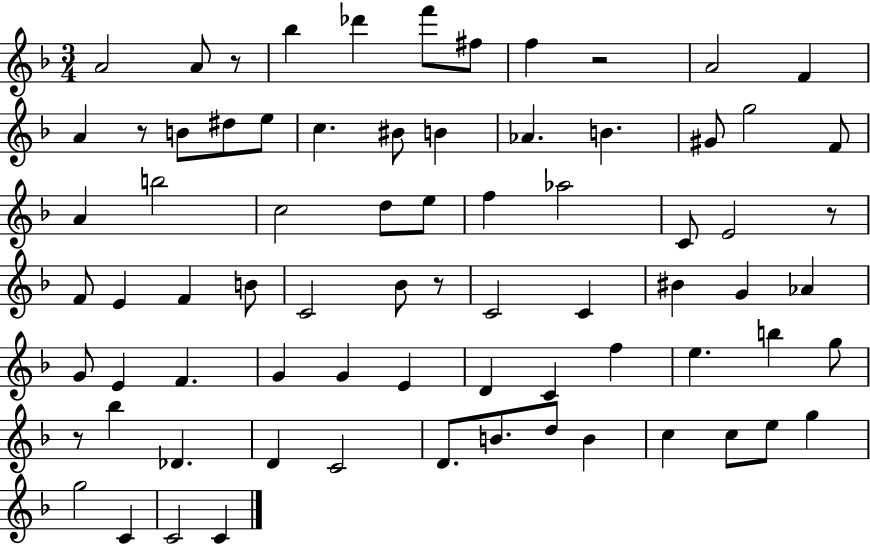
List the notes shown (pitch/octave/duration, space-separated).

A4/h A4/e R/e Bb5/q Db6/q F6/e F#5/e F5/q R/h A4/h F4/q A4/q R/e B4/e D#5/e E5/e C5/q. B#4/e B4/q Ab4/q. B4/q. G#4/e G5/h F4/e A4/q B5/h C5/h D5/e E5/e F5/q Ab5/h C4/e E4/h R/e F4/e E4/q F4/q B4/e C4/h Bb4/e R/e C4/h C4/q B#4/q G4/q Ab4/q G4/e E4/q F4/q. G4/q G4/q E4/q D4/q C4/q F5/q E5/q. B5/q G5/e R/e Bb5/q Db4/q. D4/q C4/h D4/e. B4/e. D5/e B4/q C5/q C5/e E5/e G5/q G5/h C4/q C4/h C4/q